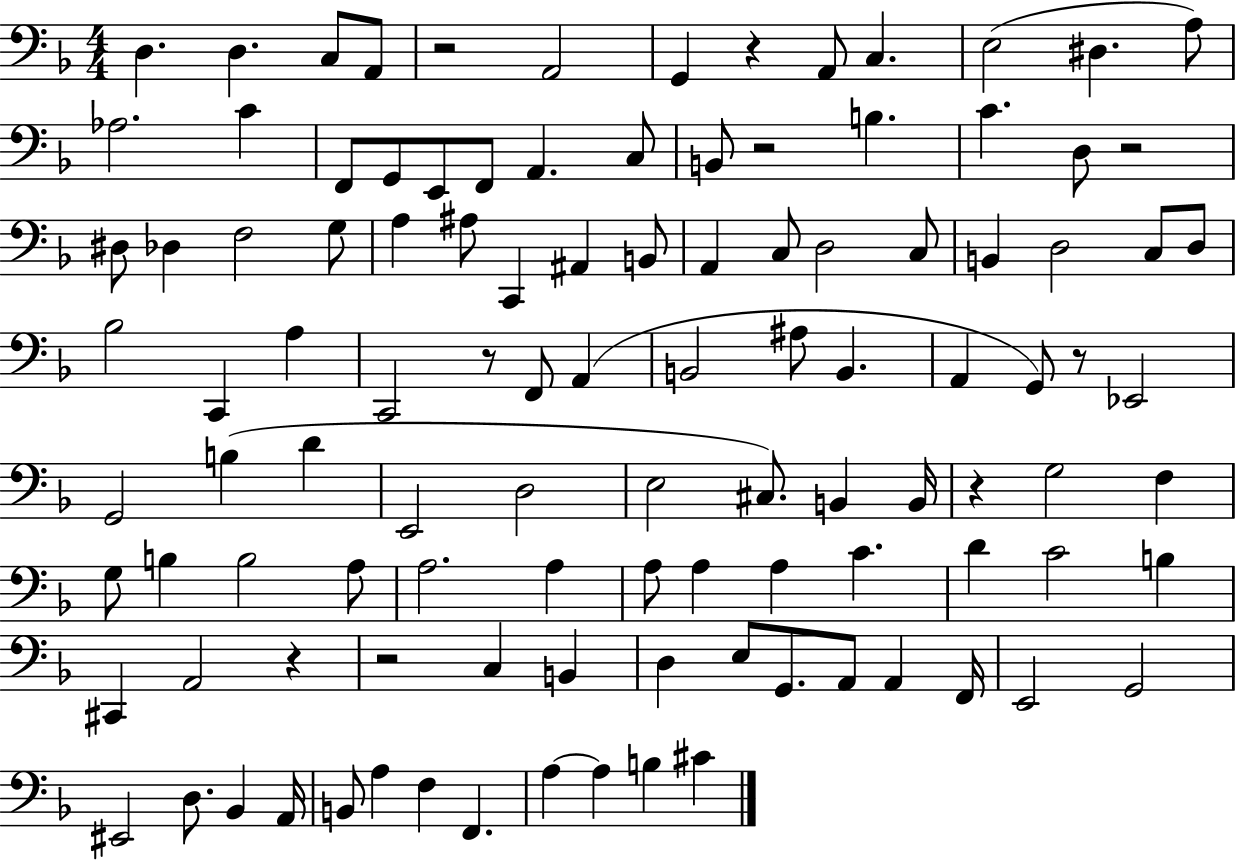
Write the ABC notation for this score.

X:1
T:
M:4/4
L:1/8
K:F clef=bass
D,3 D,3 C, A,, | z4 A,,4 | G,,2 z2 A,, C,3 | (E,4 ^D,3 A,) |
_A,6 C2 | F,, G,, E,, F,, A,,3 C, | =B,, z4 =B,3 | C3 D, z4 |
^D, _D,2 F,4 G, | A,2 ^A, C,,2 ^A,,2 =B,, | A,,2 C, D,4 C, | =B,,2 D,4 C, D, |
B,4 C,,2 A,2 | C,,4 z F,, (A,,2 | =B,,4 ^A, =B,,3 | A,,2 G,,) z _E,,4 |
G,,4 (=B,2 D2 | E,,4 D,4 | E,4 ^C,3/2) =B,,2 =B,,/2 | z2 G,4 F,2 |
G, =B,2 =B,4 A, | A,6 A,2 | A, A,2 A,2 C3 | D2 C4 =B,2 |
^C,,2 A,,4 z2 | z4 C,2 =B,,2 | D,2 E, G,,3/2 A,, A,,2 F,,/2 | E,,4 G,,4 |
^E,,4 D,3/2 B,,2 A,,/2 | =B,, A,2 F,2 F,,3 | A,2- A,2 =B,2 ^C2 |]